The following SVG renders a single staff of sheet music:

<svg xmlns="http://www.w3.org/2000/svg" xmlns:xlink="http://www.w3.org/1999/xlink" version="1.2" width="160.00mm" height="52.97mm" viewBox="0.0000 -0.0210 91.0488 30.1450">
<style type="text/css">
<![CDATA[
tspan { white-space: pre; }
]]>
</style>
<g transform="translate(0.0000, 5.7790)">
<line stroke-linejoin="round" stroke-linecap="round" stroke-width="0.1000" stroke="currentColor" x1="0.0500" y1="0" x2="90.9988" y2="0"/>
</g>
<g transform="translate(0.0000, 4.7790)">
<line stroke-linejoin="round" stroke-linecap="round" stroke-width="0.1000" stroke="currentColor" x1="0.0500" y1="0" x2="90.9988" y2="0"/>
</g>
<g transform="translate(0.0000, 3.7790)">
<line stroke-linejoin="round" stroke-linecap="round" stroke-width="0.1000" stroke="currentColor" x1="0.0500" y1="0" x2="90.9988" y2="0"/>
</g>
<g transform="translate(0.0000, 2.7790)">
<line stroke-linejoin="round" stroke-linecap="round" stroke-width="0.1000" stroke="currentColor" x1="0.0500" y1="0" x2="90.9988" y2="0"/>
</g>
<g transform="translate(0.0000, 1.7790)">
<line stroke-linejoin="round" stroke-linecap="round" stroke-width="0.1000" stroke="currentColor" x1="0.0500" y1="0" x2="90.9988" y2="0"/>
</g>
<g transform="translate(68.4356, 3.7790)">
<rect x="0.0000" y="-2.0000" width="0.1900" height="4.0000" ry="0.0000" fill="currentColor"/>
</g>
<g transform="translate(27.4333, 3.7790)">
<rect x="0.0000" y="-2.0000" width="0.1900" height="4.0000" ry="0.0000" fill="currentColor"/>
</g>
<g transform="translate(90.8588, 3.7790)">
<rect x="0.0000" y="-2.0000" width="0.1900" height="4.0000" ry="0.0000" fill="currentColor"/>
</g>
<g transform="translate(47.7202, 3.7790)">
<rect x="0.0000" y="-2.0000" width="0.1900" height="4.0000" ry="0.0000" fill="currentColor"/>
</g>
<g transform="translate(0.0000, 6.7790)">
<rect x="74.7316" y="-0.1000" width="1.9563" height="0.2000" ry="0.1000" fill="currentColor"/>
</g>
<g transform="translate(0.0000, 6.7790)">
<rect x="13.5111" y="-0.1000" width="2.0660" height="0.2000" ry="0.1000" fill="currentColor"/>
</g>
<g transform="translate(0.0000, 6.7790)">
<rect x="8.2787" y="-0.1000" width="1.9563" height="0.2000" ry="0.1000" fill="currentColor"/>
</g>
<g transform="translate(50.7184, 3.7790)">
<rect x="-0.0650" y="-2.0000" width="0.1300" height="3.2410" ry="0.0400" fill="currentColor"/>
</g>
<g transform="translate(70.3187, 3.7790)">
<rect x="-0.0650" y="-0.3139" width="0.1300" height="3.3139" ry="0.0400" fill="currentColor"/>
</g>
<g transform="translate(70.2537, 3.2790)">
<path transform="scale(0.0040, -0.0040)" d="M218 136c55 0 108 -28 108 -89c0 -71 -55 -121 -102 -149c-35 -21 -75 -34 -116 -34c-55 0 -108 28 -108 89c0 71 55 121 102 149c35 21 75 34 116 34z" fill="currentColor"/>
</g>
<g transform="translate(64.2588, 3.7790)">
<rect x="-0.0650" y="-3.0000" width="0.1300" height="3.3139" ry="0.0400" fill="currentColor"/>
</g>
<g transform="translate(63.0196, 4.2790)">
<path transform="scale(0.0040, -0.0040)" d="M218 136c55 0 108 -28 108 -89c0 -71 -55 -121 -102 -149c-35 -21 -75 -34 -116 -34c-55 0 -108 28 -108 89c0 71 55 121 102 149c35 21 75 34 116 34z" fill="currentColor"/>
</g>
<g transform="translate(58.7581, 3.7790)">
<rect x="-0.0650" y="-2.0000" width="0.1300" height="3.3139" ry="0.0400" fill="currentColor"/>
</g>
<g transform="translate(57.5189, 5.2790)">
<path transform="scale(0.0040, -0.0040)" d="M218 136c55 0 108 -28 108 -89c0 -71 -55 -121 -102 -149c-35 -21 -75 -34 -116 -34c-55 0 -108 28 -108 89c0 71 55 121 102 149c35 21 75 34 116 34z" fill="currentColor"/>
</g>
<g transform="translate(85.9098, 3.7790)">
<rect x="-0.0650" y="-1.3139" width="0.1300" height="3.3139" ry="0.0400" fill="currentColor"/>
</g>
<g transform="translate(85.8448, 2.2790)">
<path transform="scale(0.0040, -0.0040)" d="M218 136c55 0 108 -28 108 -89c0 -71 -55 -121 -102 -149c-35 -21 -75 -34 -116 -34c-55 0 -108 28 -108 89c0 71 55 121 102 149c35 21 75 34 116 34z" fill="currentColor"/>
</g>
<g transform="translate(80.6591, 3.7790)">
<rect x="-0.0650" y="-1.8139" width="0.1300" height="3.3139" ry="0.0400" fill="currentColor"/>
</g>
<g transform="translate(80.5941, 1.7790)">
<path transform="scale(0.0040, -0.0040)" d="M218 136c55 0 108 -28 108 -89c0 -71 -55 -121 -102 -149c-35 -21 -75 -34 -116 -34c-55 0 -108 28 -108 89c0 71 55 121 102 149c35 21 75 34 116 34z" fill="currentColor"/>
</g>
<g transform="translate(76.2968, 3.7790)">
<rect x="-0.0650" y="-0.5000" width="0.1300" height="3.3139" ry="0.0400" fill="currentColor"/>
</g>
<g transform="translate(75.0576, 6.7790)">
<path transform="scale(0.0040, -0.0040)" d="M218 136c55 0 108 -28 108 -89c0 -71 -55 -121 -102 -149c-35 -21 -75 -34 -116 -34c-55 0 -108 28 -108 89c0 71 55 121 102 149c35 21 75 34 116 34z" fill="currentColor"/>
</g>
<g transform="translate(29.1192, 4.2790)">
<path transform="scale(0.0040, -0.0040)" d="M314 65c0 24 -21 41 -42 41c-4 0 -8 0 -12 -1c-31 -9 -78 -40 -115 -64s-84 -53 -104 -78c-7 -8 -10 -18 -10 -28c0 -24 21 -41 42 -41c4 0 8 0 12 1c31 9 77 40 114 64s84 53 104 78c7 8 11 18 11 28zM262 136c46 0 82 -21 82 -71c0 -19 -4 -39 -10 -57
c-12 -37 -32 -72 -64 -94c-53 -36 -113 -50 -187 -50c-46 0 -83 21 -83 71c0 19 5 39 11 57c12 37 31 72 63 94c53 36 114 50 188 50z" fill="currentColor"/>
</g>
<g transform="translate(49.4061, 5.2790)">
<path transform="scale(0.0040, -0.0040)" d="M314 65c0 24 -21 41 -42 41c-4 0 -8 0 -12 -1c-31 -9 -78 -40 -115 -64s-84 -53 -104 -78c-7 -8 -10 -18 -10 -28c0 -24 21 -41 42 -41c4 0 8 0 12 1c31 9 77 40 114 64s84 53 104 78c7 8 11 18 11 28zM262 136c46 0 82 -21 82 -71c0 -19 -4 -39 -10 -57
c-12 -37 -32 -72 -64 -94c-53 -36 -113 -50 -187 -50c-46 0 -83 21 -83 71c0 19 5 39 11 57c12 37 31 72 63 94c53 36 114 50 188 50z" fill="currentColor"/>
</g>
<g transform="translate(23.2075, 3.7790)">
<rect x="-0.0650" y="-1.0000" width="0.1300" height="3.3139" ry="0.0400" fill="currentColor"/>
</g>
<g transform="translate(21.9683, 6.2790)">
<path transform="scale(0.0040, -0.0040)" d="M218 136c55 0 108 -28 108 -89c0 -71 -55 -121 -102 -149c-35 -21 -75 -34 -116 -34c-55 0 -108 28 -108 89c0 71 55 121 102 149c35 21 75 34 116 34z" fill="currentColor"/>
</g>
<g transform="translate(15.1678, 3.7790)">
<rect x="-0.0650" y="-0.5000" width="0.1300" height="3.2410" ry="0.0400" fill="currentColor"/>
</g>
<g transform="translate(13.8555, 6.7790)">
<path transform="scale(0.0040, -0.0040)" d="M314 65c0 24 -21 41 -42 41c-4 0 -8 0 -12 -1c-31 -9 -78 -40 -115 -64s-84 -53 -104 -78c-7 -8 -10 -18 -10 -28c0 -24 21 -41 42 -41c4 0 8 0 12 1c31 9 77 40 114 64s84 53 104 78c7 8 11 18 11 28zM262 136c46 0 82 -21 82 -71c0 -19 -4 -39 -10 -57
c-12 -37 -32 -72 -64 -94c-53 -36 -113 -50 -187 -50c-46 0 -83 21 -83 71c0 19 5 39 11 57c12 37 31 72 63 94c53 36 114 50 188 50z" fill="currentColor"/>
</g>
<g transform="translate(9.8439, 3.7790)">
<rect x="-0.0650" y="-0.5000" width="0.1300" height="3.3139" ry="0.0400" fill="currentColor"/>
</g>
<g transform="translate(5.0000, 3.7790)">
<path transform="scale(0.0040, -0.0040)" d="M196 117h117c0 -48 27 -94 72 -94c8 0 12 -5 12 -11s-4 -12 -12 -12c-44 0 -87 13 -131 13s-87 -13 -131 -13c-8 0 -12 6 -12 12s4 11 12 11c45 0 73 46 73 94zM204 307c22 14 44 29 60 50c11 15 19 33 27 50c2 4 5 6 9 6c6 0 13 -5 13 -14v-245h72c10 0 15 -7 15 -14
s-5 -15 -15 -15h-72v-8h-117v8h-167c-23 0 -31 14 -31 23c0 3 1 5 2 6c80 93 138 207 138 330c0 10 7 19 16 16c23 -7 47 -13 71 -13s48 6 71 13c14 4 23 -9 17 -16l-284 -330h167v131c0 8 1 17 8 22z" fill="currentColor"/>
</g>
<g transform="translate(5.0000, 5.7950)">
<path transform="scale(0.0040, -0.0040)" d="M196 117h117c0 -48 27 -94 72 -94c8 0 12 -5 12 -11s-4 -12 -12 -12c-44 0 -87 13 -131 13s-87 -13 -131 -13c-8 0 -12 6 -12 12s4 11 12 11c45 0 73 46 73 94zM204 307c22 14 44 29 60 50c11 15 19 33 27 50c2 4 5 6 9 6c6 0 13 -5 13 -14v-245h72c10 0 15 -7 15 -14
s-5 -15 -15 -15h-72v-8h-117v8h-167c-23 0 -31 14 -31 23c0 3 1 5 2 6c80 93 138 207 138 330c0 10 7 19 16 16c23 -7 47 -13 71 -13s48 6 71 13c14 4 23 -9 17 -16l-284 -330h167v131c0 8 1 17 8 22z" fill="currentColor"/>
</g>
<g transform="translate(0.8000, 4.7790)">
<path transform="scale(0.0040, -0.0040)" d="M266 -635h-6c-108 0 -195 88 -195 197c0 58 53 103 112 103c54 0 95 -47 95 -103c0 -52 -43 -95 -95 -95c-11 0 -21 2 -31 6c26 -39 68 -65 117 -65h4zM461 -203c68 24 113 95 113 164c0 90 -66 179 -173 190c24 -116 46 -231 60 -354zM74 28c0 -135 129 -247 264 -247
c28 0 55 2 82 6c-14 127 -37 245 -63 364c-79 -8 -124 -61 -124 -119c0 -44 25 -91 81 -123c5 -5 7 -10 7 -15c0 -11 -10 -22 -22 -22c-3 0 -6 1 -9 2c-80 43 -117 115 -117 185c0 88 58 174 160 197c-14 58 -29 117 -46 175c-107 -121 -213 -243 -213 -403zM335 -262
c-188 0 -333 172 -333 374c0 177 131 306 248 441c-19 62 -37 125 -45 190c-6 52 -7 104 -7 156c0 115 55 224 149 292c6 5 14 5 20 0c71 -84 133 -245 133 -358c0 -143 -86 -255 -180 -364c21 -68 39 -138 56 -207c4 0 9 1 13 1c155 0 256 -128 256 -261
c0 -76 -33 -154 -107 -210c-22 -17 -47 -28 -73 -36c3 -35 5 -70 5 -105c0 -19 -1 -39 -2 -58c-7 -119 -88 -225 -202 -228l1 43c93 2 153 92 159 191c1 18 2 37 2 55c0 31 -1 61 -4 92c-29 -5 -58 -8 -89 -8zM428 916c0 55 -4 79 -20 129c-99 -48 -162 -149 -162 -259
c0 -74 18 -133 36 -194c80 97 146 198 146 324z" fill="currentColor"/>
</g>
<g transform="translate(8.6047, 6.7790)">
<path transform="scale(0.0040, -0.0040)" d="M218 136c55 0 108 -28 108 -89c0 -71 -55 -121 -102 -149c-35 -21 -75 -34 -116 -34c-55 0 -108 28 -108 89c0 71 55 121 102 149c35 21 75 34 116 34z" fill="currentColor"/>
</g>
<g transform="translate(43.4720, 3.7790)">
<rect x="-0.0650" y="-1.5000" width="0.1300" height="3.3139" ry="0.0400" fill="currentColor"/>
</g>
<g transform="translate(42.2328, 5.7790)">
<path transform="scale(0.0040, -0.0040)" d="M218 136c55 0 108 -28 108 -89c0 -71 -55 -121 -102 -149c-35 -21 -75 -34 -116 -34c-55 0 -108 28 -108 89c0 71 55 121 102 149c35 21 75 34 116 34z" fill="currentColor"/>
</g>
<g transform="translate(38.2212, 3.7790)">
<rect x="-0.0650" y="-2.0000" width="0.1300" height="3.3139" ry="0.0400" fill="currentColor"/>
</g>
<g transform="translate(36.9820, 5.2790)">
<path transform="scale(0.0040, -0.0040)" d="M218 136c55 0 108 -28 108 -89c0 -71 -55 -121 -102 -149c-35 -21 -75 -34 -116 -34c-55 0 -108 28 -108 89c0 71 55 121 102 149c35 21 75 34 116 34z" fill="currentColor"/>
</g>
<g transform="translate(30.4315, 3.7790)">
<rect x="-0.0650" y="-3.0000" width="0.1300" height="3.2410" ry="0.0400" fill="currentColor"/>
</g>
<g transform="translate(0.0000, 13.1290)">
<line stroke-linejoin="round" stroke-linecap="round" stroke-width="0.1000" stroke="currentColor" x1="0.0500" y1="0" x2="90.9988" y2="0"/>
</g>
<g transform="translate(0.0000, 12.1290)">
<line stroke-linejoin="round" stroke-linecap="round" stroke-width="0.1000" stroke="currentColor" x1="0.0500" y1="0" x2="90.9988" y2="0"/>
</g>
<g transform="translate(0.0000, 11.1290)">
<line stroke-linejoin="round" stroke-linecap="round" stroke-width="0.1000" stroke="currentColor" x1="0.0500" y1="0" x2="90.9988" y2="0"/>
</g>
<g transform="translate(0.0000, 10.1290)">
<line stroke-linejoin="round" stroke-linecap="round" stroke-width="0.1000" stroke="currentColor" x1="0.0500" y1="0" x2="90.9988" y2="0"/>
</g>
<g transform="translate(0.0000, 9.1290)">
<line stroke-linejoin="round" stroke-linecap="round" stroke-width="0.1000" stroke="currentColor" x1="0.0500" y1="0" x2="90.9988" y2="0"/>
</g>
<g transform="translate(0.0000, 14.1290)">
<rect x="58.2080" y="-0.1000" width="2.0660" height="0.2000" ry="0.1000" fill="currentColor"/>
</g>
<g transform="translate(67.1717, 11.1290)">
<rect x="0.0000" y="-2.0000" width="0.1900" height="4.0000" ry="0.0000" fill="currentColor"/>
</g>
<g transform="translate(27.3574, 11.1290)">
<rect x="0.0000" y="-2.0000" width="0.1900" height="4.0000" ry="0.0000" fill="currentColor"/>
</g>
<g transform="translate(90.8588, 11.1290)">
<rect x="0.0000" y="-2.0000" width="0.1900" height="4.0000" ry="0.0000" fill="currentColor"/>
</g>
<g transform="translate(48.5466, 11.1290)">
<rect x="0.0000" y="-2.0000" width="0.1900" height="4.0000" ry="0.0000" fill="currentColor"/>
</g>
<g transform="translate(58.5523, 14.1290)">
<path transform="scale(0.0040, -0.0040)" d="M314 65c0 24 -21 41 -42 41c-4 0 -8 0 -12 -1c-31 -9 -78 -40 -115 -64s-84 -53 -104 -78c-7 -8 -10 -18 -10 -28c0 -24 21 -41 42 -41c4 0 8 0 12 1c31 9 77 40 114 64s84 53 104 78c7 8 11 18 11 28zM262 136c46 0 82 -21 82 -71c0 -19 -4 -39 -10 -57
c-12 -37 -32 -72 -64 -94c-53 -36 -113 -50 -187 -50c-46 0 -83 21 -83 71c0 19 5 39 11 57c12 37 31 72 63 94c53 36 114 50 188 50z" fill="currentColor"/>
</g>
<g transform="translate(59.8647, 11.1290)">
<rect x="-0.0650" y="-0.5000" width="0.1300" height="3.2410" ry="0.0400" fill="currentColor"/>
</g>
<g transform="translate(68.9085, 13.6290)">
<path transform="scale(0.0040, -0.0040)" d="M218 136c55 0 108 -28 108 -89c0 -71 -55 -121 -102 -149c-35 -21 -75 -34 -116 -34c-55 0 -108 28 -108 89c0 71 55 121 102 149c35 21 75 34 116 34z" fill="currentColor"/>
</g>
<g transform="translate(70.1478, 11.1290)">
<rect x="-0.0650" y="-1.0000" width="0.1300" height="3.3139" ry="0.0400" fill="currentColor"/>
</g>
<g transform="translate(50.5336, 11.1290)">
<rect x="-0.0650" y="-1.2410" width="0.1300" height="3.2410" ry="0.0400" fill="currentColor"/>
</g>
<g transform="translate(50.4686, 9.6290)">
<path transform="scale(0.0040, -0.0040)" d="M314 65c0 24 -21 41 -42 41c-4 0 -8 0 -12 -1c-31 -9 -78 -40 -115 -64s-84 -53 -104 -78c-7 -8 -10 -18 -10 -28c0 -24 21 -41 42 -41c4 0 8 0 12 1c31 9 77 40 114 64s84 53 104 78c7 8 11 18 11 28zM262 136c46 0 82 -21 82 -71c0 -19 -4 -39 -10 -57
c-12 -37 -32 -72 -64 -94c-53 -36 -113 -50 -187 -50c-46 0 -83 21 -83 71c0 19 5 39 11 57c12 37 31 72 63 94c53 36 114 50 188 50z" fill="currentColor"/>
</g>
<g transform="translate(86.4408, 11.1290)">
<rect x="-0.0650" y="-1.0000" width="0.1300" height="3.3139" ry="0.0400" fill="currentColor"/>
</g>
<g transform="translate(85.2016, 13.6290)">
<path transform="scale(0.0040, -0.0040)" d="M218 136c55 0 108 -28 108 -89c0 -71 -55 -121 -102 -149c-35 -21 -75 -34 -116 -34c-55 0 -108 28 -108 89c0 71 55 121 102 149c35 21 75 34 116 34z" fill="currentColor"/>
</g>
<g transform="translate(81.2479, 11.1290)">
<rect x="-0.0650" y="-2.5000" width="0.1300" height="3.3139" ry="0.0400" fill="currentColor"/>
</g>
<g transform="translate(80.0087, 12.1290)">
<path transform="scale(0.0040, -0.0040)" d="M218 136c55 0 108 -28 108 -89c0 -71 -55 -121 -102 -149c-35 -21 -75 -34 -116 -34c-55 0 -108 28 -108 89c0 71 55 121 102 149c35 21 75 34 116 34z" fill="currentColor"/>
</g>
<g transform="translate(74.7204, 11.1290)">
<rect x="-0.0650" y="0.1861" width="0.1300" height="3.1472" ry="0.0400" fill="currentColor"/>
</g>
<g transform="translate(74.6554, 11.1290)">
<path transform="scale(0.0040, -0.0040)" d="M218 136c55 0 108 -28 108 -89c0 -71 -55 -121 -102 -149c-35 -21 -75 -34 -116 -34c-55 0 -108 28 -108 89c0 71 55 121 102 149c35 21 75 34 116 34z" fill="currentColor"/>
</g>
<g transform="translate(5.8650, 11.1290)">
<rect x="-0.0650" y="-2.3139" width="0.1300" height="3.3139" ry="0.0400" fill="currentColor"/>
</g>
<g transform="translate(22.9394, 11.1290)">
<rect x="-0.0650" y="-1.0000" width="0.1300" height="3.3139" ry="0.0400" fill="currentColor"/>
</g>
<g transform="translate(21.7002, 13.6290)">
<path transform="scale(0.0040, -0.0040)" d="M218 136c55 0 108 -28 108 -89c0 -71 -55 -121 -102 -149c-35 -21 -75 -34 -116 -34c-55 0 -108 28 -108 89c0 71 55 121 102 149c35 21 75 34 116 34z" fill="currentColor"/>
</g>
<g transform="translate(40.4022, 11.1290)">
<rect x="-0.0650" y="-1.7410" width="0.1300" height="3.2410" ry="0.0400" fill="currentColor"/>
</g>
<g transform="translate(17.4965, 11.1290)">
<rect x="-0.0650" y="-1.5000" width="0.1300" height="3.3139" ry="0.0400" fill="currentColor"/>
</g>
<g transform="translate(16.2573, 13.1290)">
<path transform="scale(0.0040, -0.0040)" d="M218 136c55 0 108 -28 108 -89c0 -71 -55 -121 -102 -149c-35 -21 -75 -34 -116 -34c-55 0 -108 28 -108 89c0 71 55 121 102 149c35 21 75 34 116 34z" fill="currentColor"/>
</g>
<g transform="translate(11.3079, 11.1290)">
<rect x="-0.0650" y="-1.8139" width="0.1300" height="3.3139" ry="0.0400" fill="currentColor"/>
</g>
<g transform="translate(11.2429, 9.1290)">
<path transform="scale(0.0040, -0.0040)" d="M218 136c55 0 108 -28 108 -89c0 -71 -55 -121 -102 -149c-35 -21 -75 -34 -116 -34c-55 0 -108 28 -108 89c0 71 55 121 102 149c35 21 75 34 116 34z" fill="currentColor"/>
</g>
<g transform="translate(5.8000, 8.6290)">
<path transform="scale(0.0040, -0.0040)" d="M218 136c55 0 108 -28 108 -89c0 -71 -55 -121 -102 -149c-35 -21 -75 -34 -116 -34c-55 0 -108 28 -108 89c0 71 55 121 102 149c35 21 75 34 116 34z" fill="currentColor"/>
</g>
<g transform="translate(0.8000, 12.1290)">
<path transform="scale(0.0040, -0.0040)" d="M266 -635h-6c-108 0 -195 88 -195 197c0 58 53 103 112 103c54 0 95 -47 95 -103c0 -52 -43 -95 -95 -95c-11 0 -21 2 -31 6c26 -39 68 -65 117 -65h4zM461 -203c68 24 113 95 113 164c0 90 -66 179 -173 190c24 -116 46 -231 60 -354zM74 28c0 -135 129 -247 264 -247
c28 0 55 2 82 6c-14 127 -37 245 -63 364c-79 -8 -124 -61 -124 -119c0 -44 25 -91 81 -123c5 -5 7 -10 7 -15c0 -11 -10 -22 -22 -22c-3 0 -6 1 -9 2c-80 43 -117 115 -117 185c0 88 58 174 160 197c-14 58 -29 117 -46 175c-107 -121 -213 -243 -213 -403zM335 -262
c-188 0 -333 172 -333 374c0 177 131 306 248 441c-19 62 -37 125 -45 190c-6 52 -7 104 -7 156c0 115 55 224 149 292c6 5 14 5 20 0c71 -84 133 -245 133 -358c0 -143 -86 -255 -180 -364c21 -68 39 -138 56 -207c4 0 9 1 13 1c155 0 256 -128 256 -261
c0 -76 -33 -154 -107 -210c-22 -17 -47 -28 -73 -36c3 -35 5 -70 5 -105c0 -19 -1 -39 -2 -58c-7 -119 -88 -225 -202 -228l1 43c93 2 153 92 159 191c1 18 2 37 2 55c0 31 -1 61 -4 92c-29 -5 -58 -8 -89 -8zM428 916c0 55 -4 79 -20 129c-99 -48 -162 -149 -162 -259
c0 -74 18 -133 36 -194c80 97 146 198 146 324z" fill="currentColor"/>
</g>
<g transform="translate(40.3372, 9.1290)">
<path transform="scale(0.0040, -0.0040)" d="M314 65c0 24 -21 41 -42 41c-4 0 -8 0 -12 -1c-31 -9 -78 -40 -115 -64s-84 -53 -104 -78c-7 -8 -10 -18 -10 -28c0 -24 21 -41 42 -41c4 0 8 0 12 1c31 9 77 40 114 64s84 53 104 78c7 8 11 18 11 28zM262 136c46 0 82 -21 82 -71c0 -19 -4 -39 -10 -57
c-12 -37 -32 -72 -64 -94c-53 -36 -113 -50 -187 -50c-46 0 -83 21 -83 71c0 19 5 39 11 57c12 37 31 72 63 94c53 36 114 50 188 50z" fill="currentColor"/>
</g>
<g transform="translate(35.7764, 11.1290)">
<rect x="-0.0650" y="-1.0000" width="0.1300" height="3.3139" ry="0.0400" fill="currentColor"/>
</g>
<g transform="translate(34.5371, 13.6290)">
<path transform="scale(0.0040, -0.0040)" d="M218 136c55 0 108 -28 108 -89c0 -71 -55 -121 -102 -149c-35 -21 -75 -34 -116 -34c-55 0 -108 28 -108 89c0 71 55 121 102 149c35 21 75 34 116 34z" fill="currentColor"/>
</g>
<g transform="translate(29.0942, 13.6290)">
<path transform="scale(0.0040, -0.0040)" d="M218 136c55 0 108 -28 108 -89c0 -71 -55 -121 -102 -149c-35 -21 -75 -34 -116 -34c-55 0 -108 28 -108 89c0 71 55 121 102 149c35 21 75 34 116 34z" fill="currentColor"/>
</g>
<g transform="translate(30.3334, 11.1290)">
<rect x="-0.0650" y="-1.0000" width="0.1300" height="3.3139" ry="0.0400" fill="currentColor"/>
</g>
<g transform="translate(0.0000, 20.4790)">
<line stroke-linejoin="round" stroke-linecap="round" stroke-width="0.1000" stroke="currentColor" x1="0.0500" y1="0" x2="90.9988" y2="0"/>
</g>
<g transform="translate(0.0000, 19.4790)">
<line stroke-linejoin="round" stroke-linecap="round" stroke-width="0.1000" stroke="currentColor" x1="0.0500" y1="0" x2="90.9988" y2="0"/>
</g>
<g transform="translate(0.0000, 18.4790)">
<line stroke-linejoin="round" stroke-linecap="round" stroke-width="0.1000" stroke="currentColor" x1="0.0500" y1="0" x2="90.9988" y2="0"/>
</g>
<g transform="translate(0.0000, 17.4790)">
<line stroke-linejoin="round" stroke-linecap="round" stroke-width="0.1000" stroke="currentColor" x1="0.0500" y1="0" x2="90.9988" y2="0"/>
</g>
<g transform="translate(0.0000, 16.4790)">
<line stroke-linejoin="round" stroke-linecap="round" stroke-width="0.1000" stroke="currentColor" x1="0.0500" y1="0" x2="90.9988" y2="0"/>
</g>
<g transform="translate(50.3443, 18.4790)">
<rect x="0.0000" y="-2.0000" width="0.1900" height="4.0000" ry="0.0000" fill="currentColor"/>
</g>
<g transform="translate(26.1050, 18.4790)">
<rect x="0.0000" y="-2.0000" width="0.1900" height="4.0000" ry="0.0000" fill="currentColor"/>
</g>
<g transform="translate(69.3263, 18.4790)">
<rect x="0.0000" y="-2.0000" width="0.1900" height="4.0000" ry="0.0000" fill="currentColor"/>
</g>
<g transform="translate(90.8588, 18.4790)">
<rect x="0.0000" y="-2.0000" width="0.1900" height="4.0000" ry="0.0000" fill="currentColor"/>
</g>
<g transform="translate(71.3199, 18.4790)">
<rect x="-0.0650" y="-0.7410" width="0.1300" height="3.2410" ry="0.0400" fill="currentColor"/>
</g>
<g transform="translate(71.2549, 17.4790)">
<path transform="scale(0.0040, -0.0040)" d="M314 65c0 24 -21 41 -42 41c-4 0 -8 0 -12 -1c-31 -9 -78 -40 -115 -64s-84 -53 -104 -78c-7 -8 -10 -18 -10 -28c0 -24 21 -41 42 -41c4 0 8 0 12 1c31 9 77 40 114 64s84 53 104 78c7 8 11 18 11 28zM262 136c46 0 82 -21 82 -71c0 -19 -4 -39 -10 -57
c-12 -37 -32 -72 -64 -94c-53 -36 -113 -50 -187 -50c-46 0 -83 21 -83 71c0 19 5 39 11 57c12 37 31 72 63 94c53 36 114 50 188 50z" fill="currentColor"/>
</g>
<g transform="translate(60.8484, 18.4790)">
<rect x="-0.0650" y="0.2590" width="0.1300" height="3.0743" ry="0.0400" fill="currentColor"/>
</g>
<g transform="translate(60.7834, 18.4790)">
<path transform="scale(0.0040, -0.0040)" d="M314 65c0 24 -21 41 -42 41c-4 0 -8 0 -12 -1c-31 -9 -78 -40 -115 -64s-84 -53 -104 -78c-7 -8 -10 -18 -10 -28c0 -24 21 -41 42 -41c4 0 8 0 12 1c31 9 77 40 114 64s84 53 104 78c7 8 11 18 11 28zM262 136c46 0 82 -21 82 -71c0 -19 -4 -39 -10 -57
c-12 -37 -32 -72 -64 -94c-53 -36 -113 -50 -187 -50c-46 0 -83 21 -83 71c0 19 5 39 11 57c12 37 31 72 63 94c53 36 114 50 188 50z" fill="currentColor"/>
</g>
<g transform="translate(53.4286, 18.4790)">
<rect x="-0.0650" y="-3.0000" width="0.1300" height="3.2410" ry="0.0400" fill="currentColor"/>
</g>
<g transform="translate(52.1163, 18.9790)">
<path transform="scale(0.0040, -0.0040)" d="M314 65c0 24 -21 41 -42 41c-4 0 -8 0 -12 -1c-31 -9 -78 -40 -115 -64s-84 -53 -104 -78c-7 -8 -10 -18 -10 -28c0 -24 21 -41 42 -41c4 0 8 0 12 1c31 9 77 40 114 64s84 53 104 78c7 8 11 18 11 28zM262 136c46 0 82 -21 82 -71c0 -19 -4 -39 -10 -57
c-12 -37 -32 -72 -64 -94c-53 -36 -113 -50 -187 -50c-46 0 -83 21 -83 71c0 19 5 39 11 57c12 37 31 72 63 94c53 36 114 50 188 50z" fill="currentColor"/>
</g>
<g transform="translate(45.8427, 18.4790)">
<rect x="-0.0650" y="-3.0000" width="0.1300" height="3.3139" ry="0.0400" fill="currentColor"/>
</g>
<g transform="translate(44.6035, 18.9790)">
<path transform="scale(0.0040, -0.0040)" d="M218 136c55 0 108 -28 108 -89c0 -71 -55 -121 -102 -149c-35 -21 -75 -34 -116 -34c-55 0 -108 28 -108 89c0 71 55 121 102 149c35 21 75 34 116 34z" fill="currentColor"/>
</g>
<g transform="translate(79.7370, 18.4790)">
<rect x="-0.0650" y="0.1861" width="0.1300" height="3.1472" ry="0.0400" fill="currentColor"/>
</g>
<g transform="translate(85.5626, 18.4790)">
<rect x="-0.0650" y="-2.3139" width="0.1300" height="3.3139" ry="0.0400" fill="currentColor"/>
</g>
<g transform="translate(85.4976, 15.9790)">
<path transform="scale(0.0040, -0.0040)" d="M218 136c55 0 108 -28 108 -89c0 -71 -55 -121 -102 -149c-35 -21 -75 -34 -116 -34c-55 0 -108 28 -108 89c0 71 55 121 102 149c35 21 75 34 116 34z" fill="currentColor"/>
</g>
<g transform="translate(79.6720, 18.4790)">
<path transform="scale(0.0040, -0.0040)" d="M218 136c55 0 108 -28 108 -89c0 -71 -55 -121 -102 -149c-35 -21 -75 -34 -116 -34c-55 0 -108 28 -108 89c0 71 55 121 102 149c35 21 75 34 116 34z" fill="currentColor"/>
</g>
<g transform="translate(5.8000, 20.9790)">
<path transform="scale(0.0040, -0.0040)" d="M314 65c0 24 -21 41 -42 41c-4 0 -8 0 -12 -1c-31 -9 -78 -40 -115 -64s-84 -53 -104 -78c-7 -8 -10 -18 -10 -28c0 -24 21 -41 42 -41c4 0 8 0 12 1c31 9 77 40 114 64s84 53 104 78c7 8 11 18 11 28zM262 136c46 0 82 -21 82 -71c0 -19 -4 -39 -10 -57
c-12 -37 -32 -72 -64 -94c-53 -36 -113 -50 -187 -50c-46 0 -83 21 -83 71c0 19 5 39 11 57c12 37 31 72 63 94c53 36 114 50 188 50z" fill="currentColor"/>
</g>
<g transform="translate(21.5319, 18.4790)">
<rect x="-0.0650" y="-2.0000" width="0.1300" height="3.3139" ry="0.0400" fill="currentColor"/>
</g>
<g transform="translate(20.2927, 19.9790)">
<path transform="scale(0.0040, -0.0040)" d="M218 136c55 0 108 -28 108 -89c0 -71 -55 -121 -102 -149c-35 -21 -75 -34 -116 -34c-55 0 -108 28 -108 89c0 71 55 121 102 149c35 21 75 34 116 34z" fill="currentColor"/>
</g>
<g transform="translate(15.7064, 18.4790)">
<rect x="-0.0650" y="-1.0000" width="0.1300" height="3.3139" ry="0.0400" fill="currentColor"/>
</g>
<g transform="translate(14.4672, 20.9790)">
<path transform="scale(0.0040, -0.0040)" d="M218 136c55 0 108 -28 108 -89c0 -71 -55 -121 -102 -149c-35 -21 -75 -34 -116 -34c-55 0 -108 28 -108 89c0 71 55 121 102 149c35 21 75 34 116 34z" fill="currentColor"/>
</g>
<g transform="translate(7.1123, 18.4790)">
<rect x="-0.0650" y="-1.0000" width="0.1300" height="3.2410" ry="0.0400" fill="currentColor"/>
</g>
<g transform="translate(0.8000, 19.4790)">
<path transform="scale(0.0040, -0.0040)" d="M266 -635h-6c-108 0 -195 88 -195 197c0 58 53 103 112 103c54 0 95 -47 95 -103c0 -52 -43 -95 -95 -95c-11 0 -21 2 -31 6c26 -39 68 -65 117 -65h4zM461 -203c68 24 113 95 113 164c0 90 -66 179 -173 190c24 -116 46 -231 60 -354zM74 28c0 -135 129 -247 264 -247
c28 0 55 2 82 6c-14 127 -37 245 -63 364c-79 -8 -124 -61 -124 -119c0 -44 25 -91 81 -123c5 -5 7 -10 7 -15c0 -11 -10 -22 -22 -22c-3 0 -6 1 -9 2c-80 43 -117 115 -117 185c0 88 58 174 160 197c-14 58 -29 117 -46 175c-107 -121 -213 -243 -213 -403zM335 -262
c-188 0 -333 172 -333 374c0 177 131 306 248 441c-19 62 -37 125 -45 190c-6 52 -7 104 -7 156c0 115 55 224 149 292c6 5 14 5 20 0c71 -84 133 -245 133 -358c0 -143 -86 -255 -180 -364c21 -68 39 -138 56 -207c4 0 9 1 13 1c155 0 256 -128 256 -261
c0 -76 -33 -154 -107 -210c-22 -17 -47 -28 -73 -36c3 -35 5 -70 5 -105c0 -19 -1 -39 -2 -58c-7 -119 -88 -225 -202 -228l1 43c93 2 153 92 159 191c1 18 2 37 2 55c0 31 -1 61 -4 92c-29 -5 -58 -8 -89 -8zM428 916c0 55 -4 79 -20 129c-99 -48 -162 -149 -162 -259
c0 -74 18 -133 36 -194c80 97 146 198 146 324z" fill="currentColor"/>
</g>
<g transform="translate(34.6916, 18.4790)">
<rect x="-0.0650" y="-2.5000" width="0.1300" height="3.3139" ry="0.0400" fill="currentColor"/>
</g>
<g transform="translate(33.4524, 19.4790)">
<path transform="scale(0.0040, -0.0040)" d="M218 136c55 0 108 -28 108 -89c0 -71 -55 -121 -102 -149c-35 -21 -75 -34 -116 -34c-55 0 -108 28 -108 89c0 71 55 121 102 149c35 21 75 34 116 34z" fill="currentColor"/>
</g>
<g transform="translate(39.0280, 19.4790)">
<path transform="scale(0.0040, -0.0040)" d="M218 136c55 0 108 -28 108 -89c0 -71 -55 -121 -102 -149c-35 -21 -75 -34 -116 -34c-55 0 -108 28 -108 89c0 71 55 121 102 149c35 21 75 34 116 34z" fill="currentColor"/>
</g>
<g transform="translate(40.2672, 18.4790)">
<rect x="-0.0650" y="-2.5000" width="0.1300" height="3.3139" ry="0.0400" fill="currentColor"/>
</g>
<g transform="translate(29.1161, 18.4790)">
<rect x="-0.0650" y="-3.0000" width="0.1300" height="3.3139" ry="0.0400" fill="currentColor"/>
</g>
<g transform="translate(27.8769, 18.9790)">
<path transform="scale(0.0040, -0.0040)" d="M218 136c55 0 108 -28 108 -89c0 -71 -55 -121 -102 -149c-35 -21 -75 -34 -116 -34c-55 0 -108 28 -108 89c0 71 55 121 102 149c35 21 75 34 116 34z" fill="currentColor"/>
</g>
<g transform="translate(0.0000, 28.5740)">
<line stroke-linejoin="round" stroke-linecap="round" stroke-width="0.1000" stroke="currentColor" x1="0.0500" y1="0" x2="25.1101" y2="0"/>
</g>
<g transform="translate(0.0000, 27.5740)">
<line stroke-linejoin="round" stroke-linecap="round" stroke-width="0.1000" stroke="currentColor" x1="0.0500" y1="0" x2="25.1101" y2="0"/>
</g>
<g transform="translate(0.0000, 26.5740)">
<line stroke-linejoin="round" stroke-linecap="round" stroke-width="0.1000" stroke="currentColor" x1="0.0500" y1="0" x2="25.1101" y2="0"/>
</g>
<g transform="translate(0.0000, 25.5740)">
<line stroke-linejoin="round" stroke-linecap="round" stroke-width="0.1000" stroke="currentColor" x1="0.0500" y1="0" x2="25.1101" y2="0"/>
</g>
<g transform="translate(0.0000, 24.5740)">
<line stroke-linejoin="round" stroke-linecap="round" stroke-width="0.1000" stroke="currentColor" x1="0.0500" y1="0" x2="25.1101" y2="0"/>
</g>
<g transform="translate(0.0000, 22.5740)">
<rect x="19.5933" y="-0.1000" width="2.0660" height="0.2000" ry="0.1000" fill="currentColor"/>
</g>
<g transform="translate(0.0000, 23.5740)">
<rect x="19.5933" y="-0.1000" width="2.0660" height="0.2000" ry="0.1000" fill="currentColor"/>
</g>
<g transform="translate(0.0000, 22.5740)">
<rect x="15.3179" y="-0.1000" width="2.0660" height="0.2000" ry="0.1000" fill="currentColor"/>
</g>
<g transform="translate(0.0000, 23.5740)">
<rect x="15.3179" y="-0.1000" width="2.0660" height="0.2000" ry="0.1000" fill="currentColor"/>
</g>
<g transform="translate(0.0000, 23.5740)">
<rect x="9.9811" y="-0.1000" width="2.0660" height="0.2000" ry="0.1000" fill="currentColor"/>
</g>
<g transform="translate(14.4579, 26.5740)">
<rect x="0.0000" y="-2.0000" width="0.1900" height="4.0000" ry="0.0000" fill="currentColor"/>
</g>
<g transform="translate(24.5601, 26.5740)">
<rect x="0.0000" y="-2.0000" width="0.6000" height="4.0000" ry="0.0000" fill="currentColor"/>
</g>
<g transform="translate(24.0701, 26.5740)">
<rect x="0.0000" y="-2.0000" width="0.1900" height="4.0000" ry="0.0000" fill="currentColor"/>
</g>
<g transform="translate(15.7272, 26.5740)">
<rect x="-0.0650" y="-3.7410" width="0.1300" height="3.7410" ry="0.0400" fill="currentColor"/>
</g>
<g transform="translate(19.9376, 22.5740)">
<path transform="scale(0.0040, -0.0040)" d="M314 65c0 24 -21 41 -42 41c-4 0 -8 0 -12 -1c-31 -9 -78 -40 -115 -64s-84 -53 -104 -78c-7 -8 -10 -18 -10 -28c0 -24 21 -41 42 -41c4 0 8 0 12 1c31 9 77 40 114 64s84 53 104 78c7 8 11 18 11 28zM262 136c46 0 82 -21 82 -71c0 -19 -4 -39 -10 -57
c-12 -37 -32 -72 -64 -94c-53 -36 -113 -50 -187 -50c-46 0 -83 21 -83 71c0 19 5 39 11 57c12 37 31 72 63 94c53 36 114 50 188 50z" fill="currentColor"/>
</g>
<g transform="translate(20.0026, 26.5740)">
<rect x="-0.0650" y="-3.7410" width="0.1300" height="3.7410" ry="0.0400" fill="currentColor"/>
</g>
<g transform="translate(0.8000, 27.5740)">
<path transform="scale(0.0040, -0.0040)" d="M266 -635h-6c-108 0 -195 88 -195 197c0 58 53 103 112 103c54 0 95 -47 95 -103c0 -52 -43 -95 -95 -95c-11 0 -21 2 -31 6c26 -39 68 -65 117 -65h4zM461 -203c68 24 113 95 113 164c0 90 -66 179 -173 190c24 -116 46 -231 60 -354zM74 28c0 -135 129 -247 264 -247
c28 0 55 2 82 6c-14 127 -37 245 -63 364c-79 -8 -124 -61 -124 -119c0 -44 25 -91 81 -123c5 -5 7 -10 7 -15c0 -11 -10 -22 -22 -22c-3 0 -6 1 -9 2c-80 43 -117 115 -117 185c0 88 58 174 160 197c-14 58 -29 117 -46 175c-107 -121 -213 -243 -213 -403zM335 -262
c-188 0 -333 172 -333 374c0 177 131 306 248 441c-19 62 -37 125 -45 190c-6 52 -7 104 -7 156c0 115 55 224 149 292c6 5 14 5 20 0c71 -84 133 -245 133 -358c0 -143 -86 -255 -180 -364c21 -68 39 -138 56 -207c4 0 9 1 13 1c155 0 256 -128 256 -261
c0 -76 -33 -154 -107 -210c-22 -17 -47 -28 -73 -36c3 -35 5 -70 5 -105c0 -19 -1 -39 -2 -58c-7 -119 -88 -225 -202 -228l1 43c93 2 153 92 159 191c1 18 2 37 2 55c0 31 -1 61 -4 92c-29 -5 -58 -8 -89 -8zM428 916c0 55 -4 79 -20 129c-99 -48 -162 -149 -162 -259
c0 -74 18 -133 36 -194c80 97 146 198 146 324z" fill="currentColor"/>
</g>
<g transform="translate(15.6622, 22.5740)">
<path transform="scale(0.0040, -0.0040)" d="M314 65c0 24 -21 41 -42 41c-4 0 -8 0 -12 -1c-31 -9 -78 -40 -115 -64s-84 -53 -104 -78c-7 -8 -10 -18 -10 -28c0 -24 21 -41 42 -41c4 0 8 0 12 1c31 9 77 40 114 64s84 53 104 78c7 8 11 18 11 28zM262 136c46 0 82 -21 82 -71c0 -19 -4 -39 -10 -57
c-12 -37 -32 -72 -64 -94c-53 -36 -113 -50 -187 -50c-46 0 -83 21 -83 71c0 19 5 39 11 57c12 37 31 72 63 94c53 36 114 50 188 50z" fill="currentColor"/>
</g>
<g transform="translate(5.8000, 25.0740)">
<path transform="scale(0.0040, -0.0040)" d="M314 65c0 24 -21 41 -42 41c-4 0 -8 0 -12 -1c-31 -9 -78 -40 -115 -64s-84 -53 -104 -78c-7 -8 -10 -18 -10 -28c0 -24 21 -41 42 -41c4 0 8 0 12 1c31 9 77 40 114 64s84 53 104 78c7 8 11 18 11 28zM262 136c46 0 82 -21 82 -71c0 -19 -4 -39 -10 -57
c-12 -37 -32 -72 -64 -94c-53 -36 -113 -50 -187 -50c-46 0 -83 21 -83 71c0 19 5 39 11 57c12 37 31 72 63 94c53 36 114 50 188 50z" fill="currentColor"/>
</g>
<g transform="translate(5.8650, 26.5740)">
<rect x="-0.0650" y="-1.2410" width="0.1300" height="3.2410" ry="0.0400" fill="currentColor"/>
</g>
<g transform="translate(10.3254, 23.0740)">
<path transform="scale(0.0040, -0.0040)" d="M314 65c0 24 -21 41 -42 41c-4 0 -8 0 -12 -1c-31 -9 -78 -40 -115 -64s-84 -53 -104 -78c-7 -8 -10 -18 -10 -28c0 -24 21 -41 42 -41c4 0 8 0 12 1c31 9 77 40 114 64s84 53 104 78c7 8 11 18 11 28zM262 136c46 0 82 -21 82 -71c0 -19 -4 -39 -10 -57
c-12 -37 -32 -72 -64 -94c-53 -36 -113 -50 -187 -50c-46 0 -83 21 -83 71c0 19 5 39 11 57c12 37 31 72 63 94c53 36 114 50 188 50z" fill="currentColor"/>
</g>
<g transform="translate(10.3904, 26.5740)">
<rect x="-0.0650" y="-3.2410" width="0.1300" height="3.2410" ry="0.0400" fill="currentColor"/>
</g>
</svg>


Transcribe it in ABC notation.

X:1
T:
M:4/4
L:1/8
K:C
C2 C4 D2 | A4 F2 E2 | F4 F2 A2 | c2 C2 f2 e2 |
g2 f2 E2 D2 | D2 D2 f4 | e4 C4 | D2 B2 G2 D2 |
D4 D2 F2 | A2 G2 G2 A2 | A4 B4 | d4 B2 g2 |
e4 b4 | c'4 c'4 |]